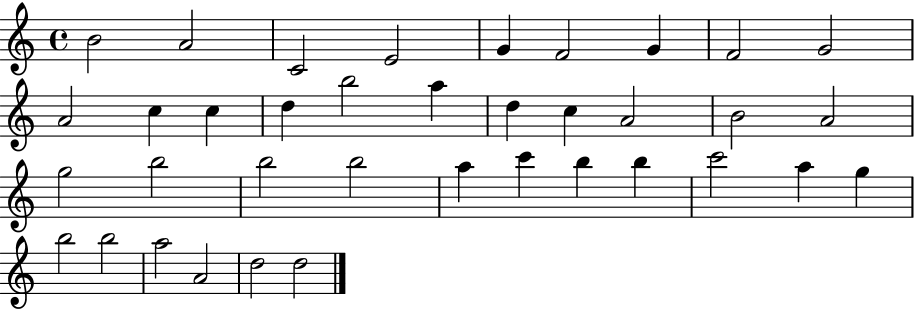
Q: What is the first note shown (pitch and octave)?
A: B4